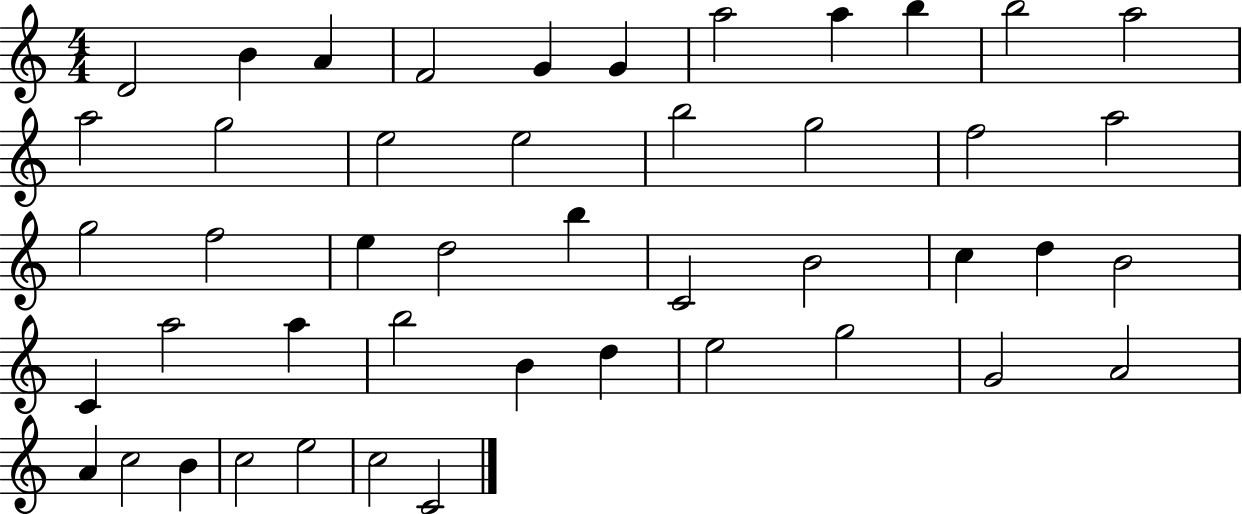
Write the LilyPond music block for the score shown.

{
  \clef treble
  \numericTimeSignature
  \time 4/4
  \key c \major
  d'2 b'4 a'4 | f'2 g'4 g'4 | a''2 a''4 b''4 | b''2 a''2 | \break a''2 g''2 | e''2 e''2 | b''2 g''2 | f''2 a''2 | \break g''2 f''2 | e''4 d''2 b''4 | c'2 b'2 | c''4 d''4 b'2 | \break c'4 a''2 a''4 | b''2 b'4 d''4 | e''2 g''2 | g'2 a'2 | \break a'4 c''2 b'4 | c''2 e''2 | c''2 c'2 | \bar "|."
}